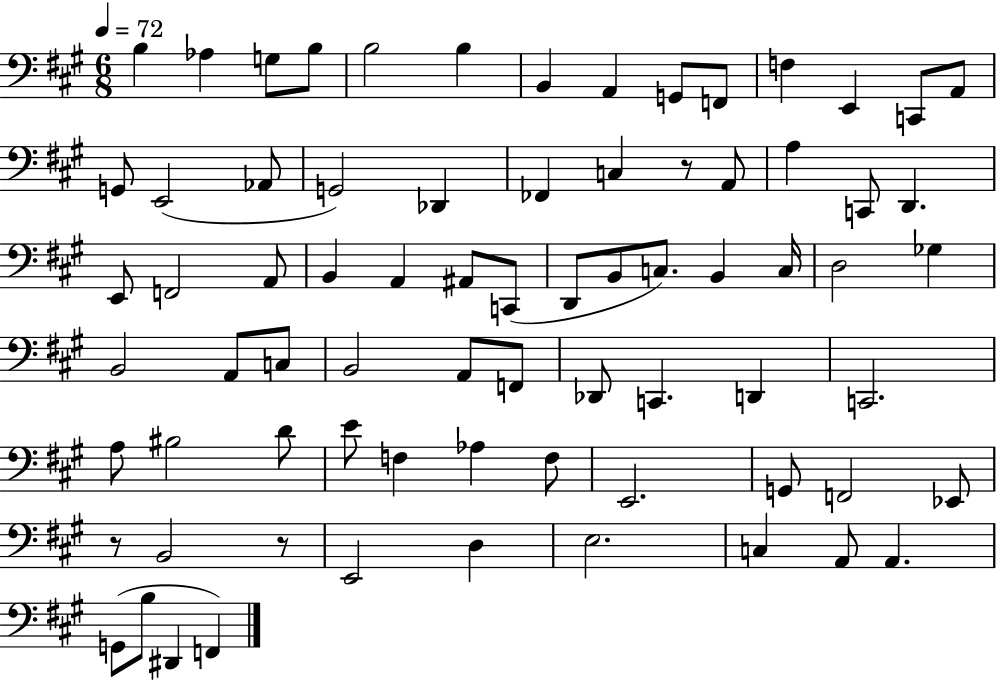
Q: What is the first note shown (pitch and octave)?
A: B3